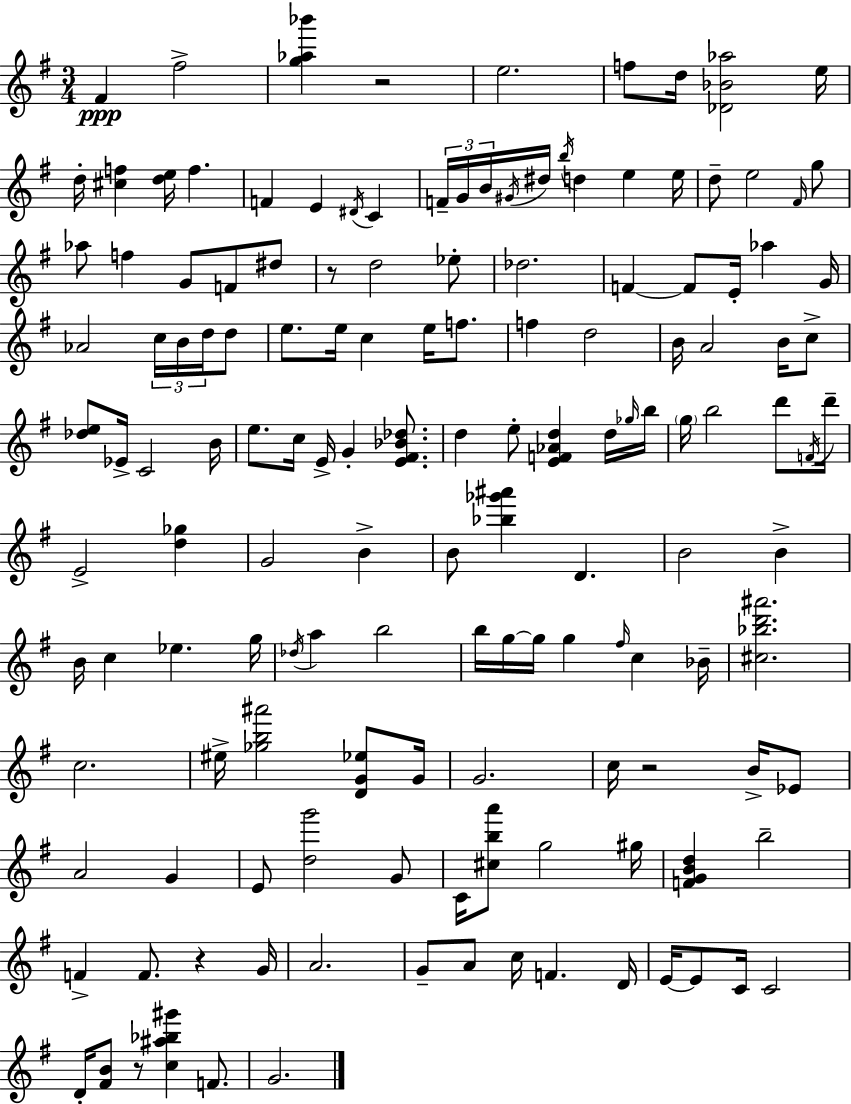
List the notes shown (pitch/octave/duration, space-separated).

F#4/q F#5/h [G5,Ab5,Bb6]/q R/h E5/h. F5/e D5/s [Db4,Bb4,Ab5]/h E5/s D5/s [C#5,F5]/q [D5,E5]/s F5/q. F4/q E4/q {D#4/s} C4/q 3(F4/s G4/s B4/s) {G#4/s} D#5/s {B5/s} D5/q E5/q E5/s D5/e E5/h {F#4/s} G5/e Ab5/e F5/q G4/e F4/e D#5/e R/e D5/h Eb5/e Db5/h. F4/q F4/e E4/s Ab5/q G4/s Ab4/h 3(C5/s B4/s D5/s) D5/e E5/e. E5/s C5/q E5/s F5/e. F5/q D5/h B4/s A4/h B4/s C5/e [Db5,E5]/e Eb4/s C4/h B4/s E5/e. C5/s E4/s G4/q [E4,F#4,Bb4,Db5]/e. D5/q E5/e [E4,F4,Ab4,D5]/q D5/s {Gb5/s} B5/s G5/s B5/h D6/e {F4/s} D6/s E4/h [D5,Gb5]/q G4/h B4/q B4/e [Bb5,Gb6,A#6]/q D4/q. B4/h B4/q B4/s C5/q Eb5/q. G5/s {Db5/s} A5/q B5/h B5/s G5/s G5/s G5/q {F#5/s} C5/q Bb4/s [C#5,Bb5,D6,A#6]/h. C5/h. E#5/s [Gb5,B5,A#6]/h [D4,G4,Eb5]/e G4/s G4/h. C5/s R/h B4/s Eb4/e A4/h G4/q E4/e [D5,G6]/h G4/e C4/s [C#5,B5,A6]/e G5/h G#5/s [F4,G4,B4,D5]/q B5/h F4/q F4/e. R/q G4/s A4/h. G4/e A4/e C5/s F4/q. D4/s E4/s E4/e C4/s C4/h D4/s [F#4,B4]/e R/e [C5,A#5,Bb5,G#6]/q F4/e. G4/h.